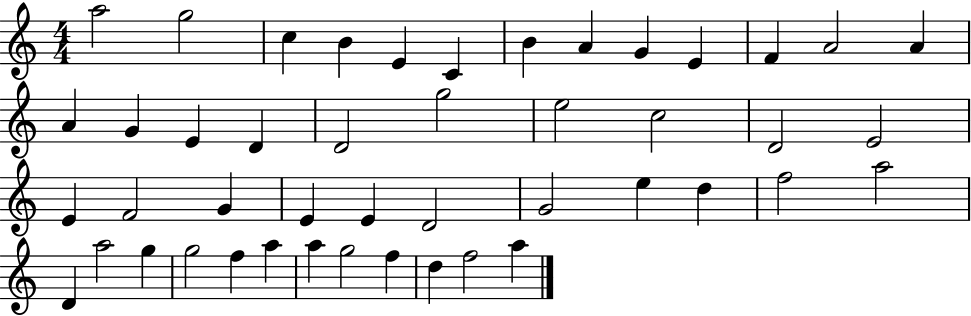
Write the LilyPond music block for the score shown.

{
  \clef treble
  \numericTimeSignature
  \time 4/4
  \key c \major
  a''2 g''2 | c''4 b'4 e'4 c'4 | b'4 a'4 g'4 e'4 | f'4 a'2 a'4 | \break a'4 g'4 e'4 d'4 | d'2 g''2 | e''2 c''2 | d'2 e'2 | \break e'4 f'2 g'4 | e'4 e'4 d'2 | g'2 e''4 d''4 | f''2 a''2 | \break d'4 a''2 g''4 | g''2 f''4 a''4 | a''4 g''2 f''4 | d''4 f''2 a''4 | \break \bar "|."
}